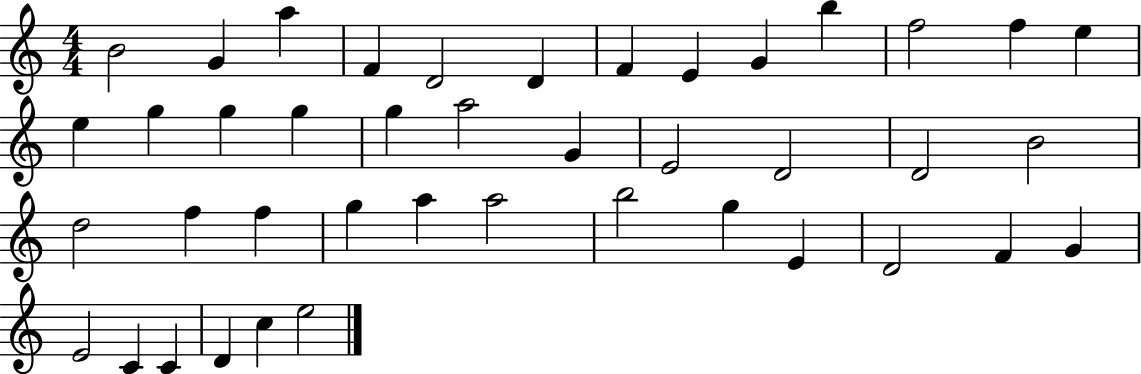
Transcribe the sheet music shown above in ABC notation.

X:1
T:
M:4/4
L:1/8
K:C
B4 G2 a2 | F2 D4 D2 | F2 E2 G2 b2 | f4 f2 e2 |
e2 g2 g2 g2 | g2 a4 G2 | E4 D4 | D4 B4 |
d4 f2 f2 | g2 a2 a4 | b4 g2 E2 | D4 F2 G2 |
E4 C2 C2 | D2 c2 e4 |]